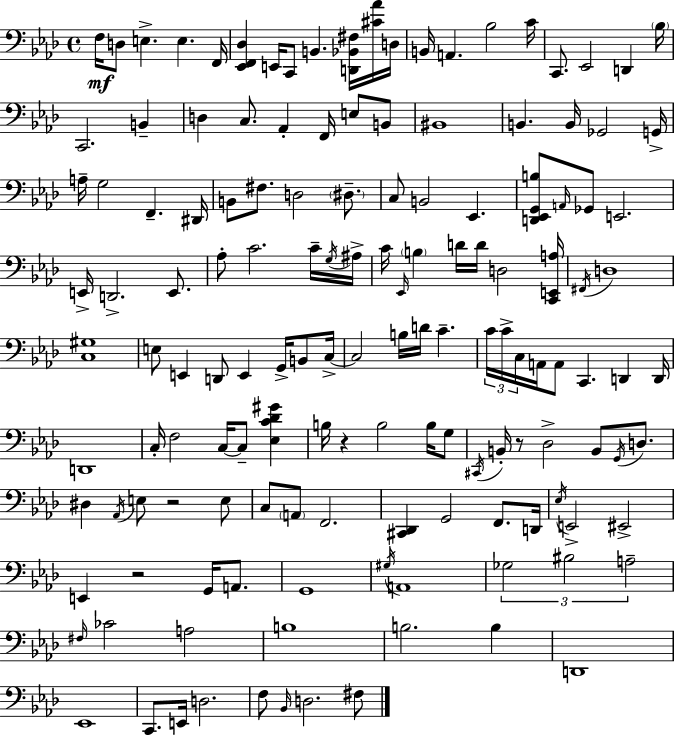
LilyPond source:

{
  \clef bass
  \time 4/4
  \defaultTimeSignature
  \key aes \major
  f16\mf d8 e4.-> e4. f,16 | <ees, f, des>4 e,16 c,8 b,4. <d, bes, fis>16 <cis' aes'>16 d16 | b,16 a,4. bes2 c'16 | c,8. ees,2 d,4 \parenthesize bes16 | \break c,2. b,4-- | d4 c8. aes,4-. f,16 e8 b,8 | bis,1 | b,4. b,16 ges,2 g,16-> | \break a16-- g2 f,4.-- dis,16 | b,8 fis8. d2 \parenthesize dis8.-- | c8 b,2 ees,4. | <d, ees, g, b>8 \grace { a,16 } ges,8 e,2. | \break e,16-> d,2.-> e,8. | aes8-. c'2. c'16-- \acciaccatura { g16 } ais16-> | c'16 \grace { ees,16 } \parenthesize b4 d'16 d'16 d2 <c, e, a>16 | \acciaccatura { fis,16 } d1 | \break <c gis>1 | e8 e,4 d,8 e,4 g,16-> b,8 c16->~ | c2 b16 d'16 c'4.-- | \tuplet 3/2 { c'16 c'16-> c16 } a,16 a,8 c,4. d,4 d,16 | \break d,1 | c16-. f2 c16~ c8-- <ees c' des' gis'>4 | b16 r4 b2 b16 g8 | \acciaccatura { cis,16 } b,16-. r8 des2-> b,8 \acciaccatura { g,16 } d8. | \break dis4 \acciaccatura { aes,16 } e8 r2 e8 | c8 \parenthesize a,8 f,2. | <cis, des,>4 g,2 f,8. d,16 | \acciaccatura { ees16 } e,2-> eis,2-> | \break e,4 r2 g,16 a,8. | g,1 | \acciaccatura { gis16 } a,1 | \tuplet 3/2 { ges2 bis2 a2-- } | \break \grace { fis16 } ces'2 a2 | b1 | b2. b4 | d,1 | \break ees,1 | c,8. e,16 d2. | f8 \grace { bes,16 } d2. fis8 | \bar "|."
}